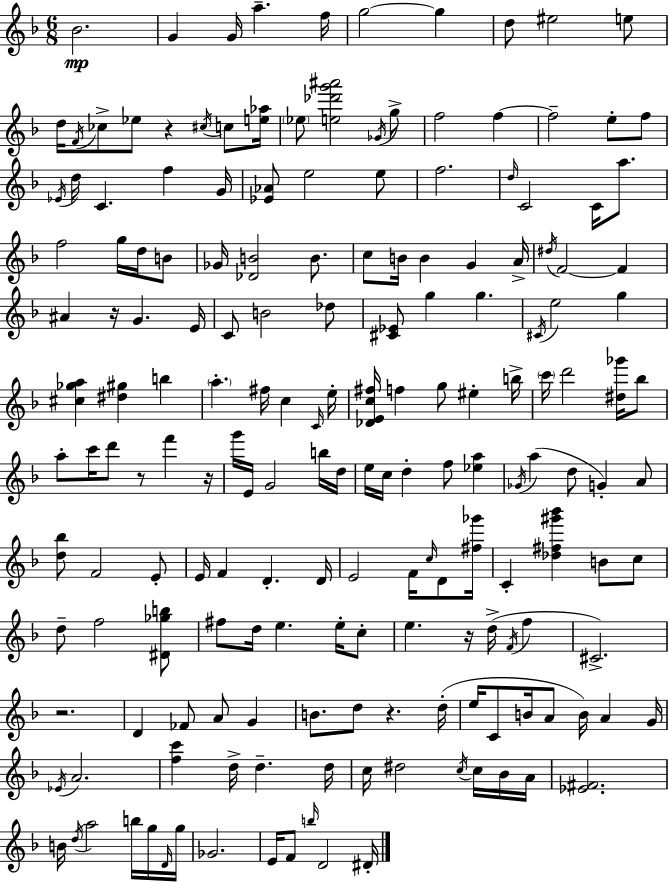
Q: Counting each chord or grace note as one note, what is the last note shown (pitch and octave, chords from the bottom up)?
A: D#4